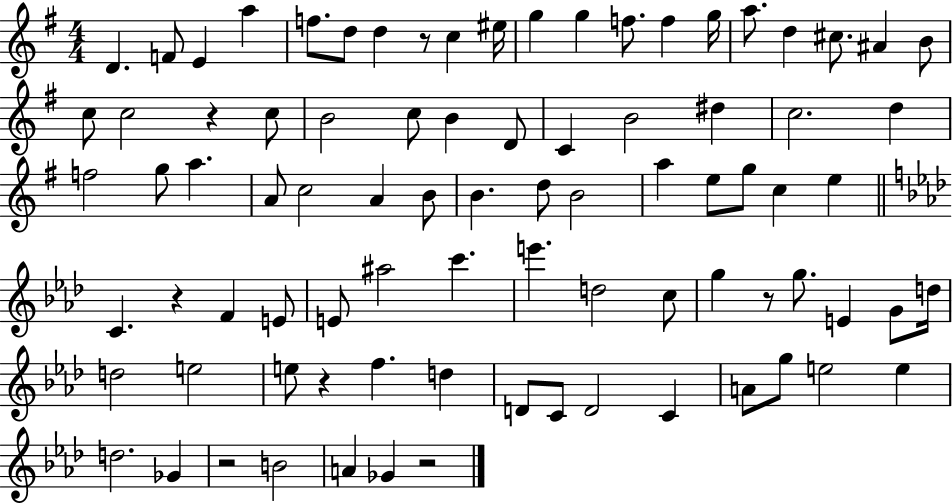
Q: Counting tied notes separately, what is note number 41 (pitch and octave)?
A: B4